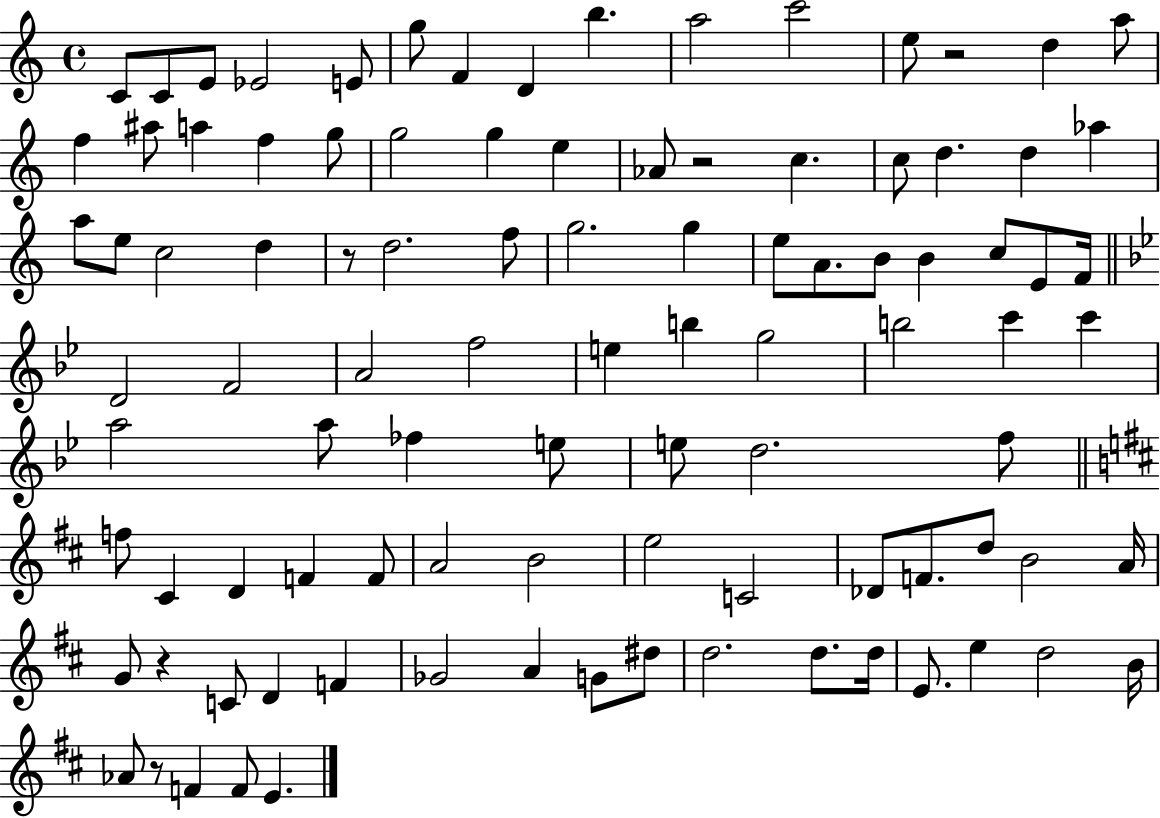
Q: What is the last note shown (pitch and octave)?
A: E4